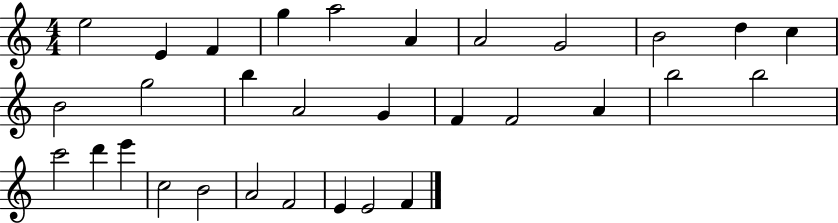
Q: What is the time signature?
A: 4/4